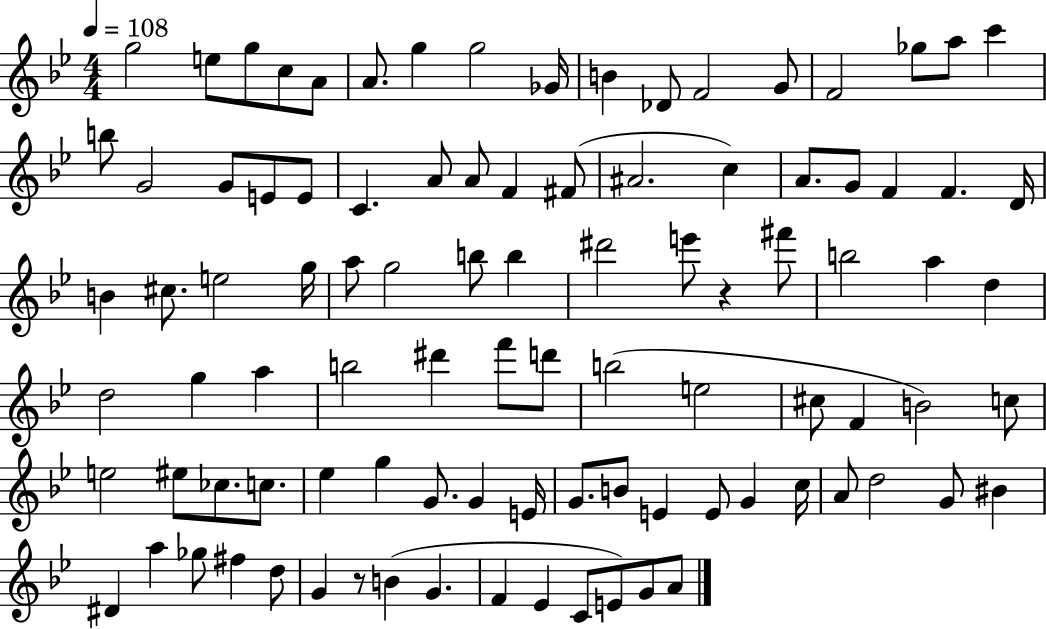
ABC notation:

X:1
T:
M:4/4
L:1/8
Q:1/4=108
K:Bb
g4 =e g c A | A3/2 g2 g4 _G/2 | =B2 _D F4 G | F4 _g a c'2 |
=b G4 G =E =E | C3 A A F2 (^F | ^A6 c2) | A3/2 G F2 F3 D/2 |
=B2 ^c3/2 =e4 g/2 | a g4 =b =b2 | ^d'4 =e' z2 ^f' | =b4 a2 d2 |
d4 g2 a2 | =b4 ^d'2 f' =d' | (=b4 =e4 | ^c F2 =B4) =c |
=e4 ^e _c3/2 =c3/2 | e2 g2 G3/2 G2 =E/2 | G3/2 =B =E2 =E G2 c/2 | A d4 G ^B2 |
^D2 a2 _g ^f2 =d | G2 z (=B2 G3 | F2 E2 C =E) G A |]